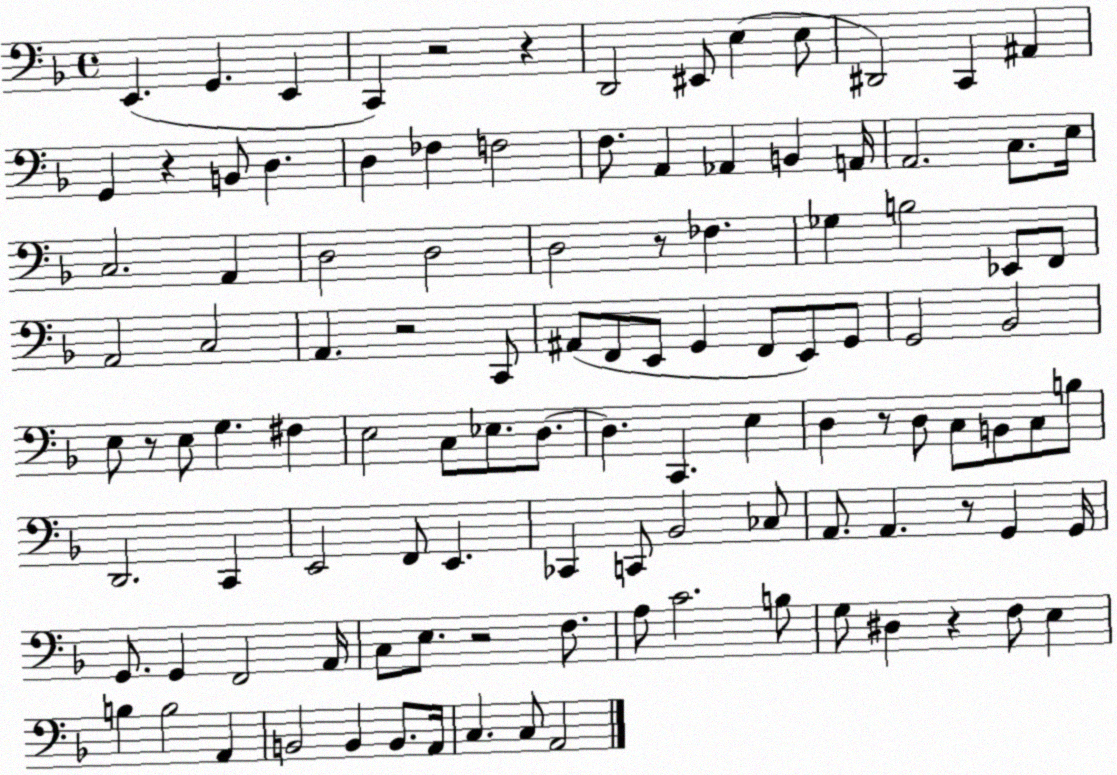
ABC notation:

X:1
T:
M:C
L:1/8
K:F clef=bass
(E,,3 G,,3 E,,2 | C,,2) z4 z2 | D,,4 ^E,, (=E,2 =E, | ^D,,4) C,,2 ^A,,2 |
G,,2 z2 =B,, D,3 | D,2 _F,2 =F,4 | F,3/2 A,,2 _A,,2 =B,,2 =A,,/2 | A,,6 C,3/2 E,/2 |
C,6 A,,2 | D,4 D,4 | D,4 z _F,3 | _G,2 =B,4 _E,, F,, |
A,,4 C,4 | A,,3 z4 C,, | (^A,, F,, E,, G,,2 F,, E,,) G,, | G,,4 B,,4 |
E, z E, G,3 ^F,2 | E,4 C, _E,3/2 D,3/2- | D,3 C,,3 E,2 | D,2 z D, C, =B,, C, =B, |
D,,6 C,,2 | E,,4 F,, E,,3 | _C,,2 =C,, B,,4 _C, | A,,3/2 A,,3 z G,,2 G,,/2 |
G,,3/2 G,,2 F,,4 A,,/2 | C, E,3/2 z4 F,3/2 | A, C6 =B, | G, ^D,2 z2 F, E,2 |
=B,2 =B,4 A,,2 | =B,,4 =B,,2 =B,,3/2 A,,/2 | C,3 C, A,,4 |]